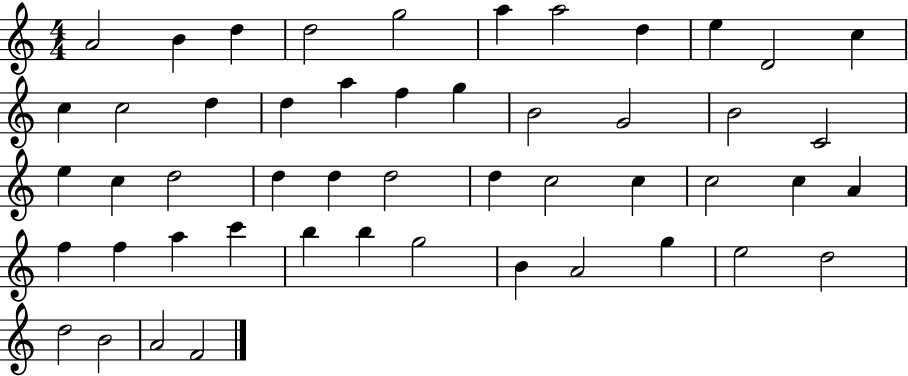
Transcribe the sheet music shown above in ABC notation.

X:1
T:
M:4/4
L:1/8
K:C
A4 B2 d2 | d4 g4 | a2 a4 d2 | e2 D4 c2 |
c2 c4 d2 | d2 a2 f2 g2 | B4 G4 | B4 C4 |
e2 c2 d4 | d2 d2 d4 | d2 c4 c2 | c4 c2 A2 |
f2 f2 a2 c'2 | b2 b2 g4 | B2 A4 g2 | e4 d4 |
d4 B4 | A4 F4 |]